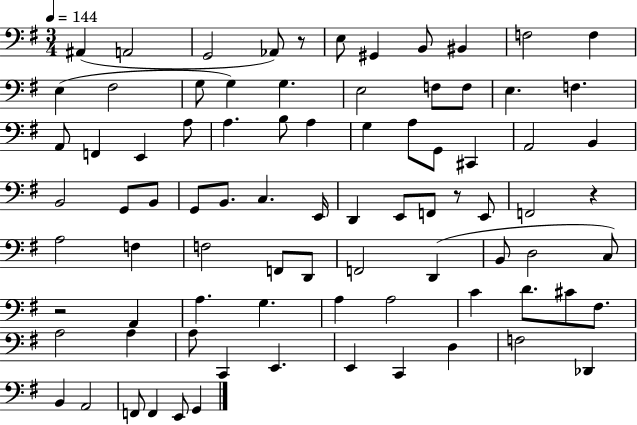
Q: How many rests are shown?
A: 4